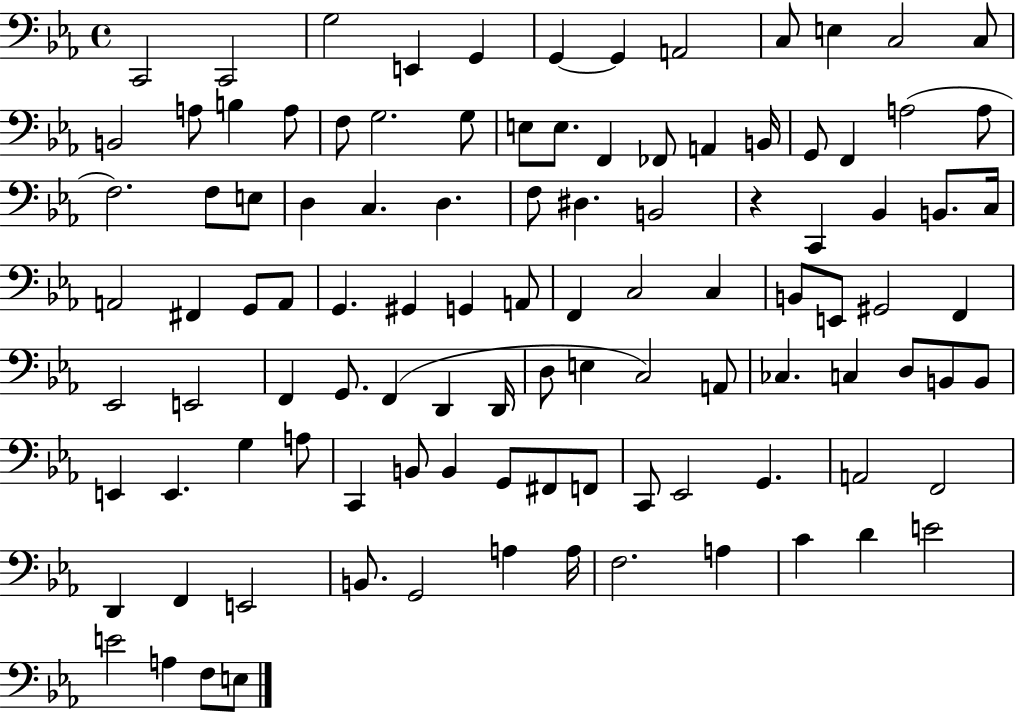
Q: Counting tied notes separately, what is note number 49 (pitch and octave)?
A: G2